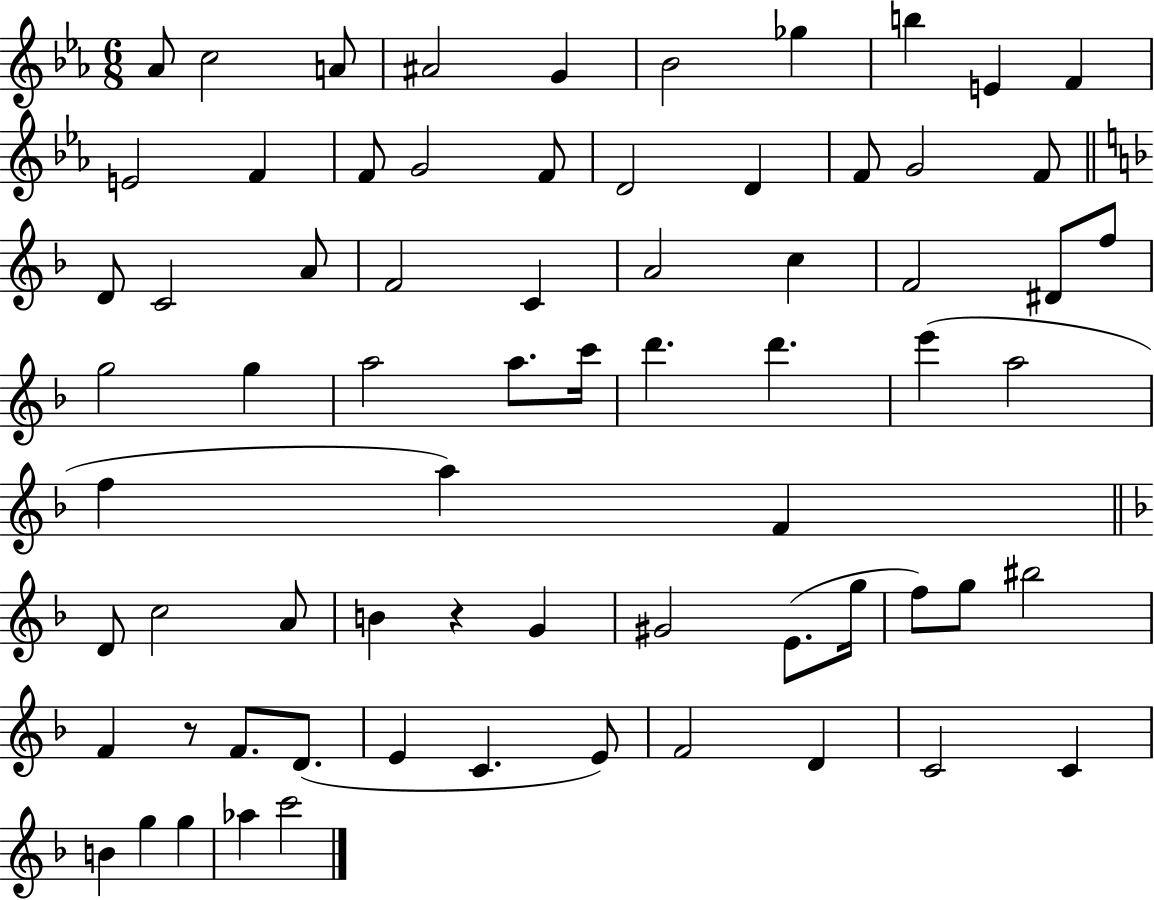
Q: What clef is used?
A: treble